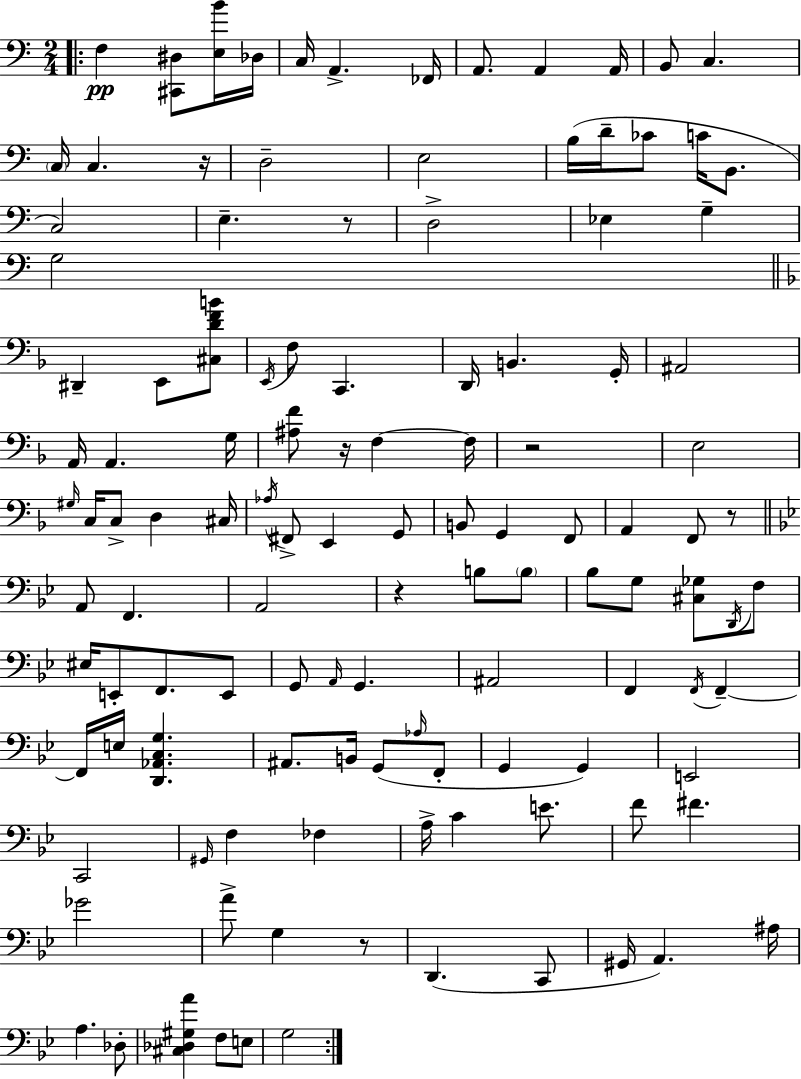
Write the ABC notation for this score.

X:1
T:
M:2/4
L:1/8
K:C clef=bass
|: !pp!F,2 [^C,,^D,] [E,B]/2 _D,/2 | C,/2 !accent!A,,3 _F,,/2 | A,,3/2 A,,2 A,,/2 | B,, C,3 |
C,/2 C,3 z/2 | !tenuto!D,4 | E,4 | (B,/2 !tenuto!D/2 _C =C/2 B,,3/2 |
C,4) | !tenuto!E,3 z | !accent!D,4 | _E,2 !tenuto!G,2 |
G,4 ||
K:Dm clef=bass
!tenuto!^D,,2 E,, [^C,=DF=B] | {/E,,/2} F, C,,3 | D,,/2 =B,,3 .G,,/2 | ^A,,4 |
A,,/2 A,,3 G,/2 | [^A,F] z/2 F,2- F,/2 | z4 | E,4 |
{^G,/2} C,/2 !accent!C, D,2 ^C,/2 | {/_A,/2} !accent!^F,, E,,2 G,, | =B,, G,,2 F,, | A,,2 F,, z ||
K:Bb clef=bass
A,, F,,3 | A,,4 | z2 =B, =B, | B, G, [^C,_G,] {/D,,/2} F, |
^E,/2 .=E,, F,,3/2 =E,, | G,, {A,,/2} G,,3 | ^A,,4 | F,,2 {/F,,/2} !tenuto!F,,2- |
F,,/2 =E,/2 [D,,_A,,C,G,]3 | ^A,,3/2 =B,,/2 (G,, {_A,/2} .F,, | G,,2 G,,2) | =E,,4 |
C,,4 | {^G,,/2} F,2 _F,2 | !accent!A,/2 C2 =E3/2 | F ^F3 |
_G4 | !accent!A G,2 z | (D,,3 C,, | ^G,,/2 A,,3) ^A,/2 |
A,3 ._D, | [^C,_D,^G,A]2 F, =E, | G,4 :|